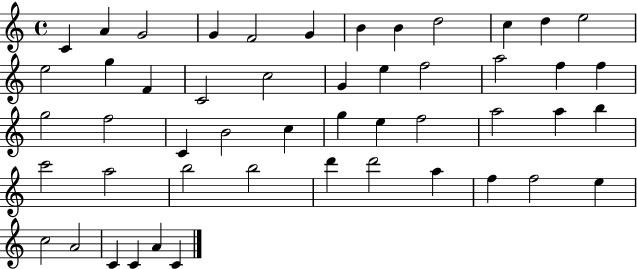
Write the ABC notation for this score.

X:1
T:
M:C
L:1/8
K:C
C2 A2 G4 | G2 F4 G2 | B2 B2 d4 | c2 d2 e4 |
e4 g2 F2 | C4 c4 | G2 e2 f4 | a4 f2 f2 |
g4 f4 | C2 B4 c2 | g2 e2 f4 | a4 a2 b2 |
c'4 a4 | b4 b4 | d'2 d'4 a2 | f2 f4 e2 |
c4 A4 | C2 C2 A2 C2 |]